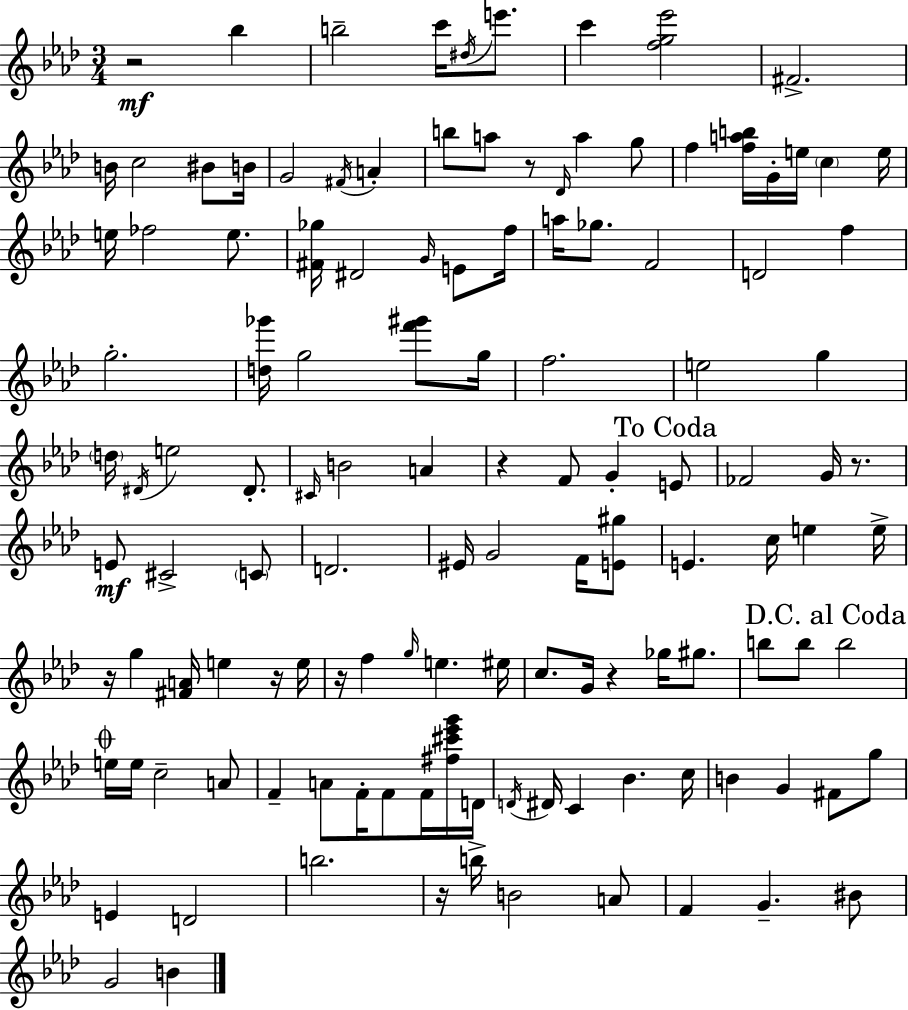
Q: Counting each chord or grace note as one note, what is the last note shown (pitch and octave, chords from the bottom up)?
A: B4